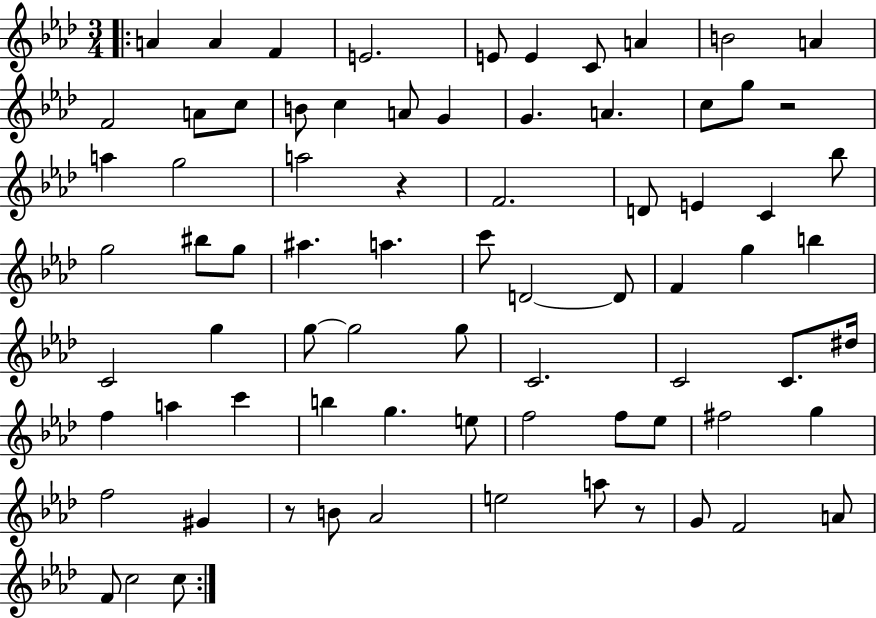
A4/q A4/q F4/q E4/h. E4/e E4/q C4/e A4/q B4/h A4/q F4/h A4/e C5/e B4/e C5/q A4/e G4/q G4/q. A4/q. C5/e G5/e R/h A5/q G5/h A5/h R/q F4/h. D4/e E4/q C4/q Bb5/e G5/h B#5/e G5/e A#5/q. A5/q. C6/e D4/h D4/e F4/q G5/q B5/q C4/h G5/q G5/e G5/h G5/e C4/h. C4/h C4/e. D#5/s F5/q A5/q C6/q B5/q G5/q. E5/e F5/h F5/e Eb5/e F#5/h G5/q F5/h G#4/q R/e B4/e Ab4/h E5/h A5/e R/e G4/e F4/h A4/e F4/e C5/h C5/e